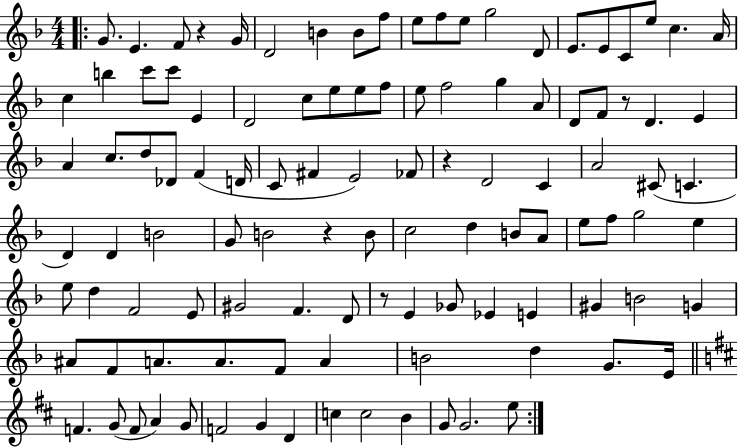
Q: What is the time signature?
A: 4/4